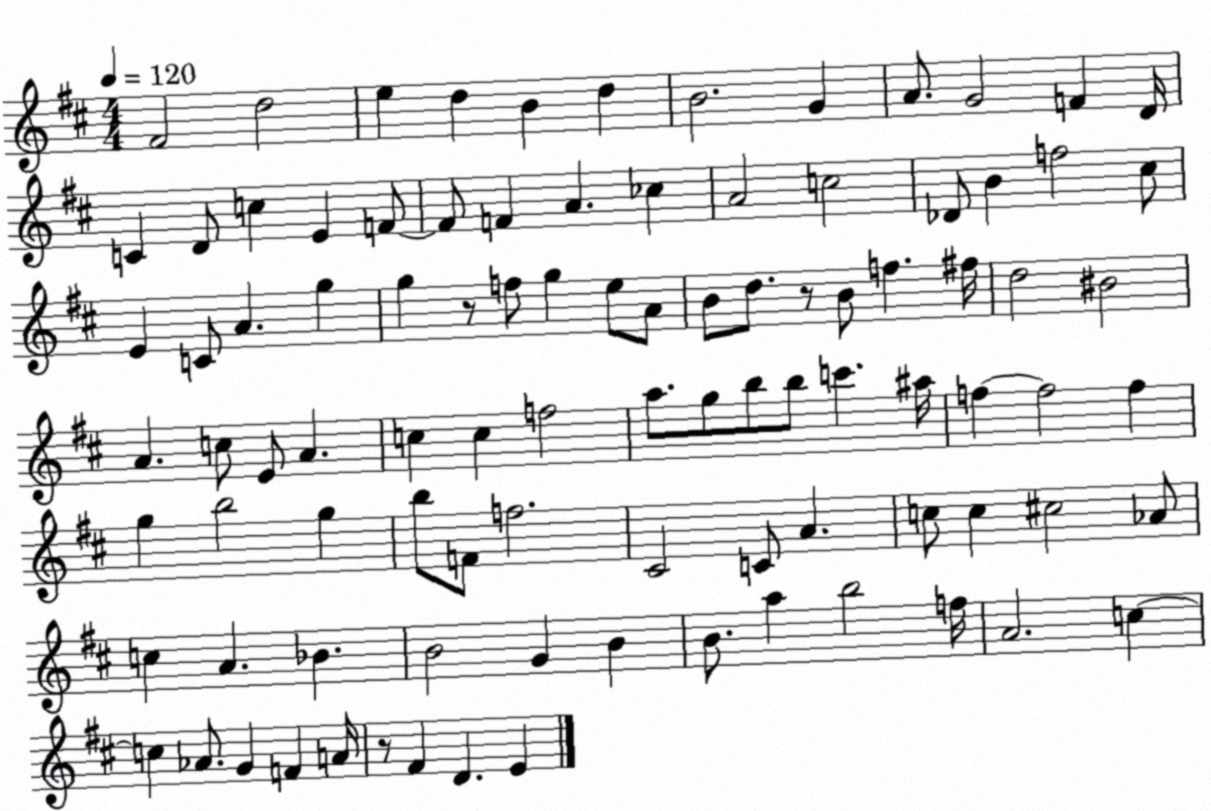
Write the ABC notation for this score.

X:1
T:
M:4/4
L:1/8
Q:1/4=120
K:D
F4 d4 | e2 d2 B2 d2 | B6 G2 | A3/2 G4 =F2 D/2 |
=C2 D =c2 E2 =F- | =F =F2 A3 _c2 | A4 =c4 | _D B2 =f4 c |
E2 =C A3 g2 | g2 z =f g2 e A | B d3/2 z B =f3 ^f/2 | d4 ^B4 |
A3 =c E A3 | =c2 =c2 =f4 | a3/2 g b b =c'3 ^a/2 | =f2- =f4 =f2 |
g2 b4 g2 | b =F =f6 | C4 =C A3 | =c =c2 ^c4 _A |
=c2 A3 _B3 | B4 G2 B2 | B3/2 a2 b4 =f/2 | A6 =c2- |
=c2 _A3/2 G2 =F2 =A/2 | z F2 D3 E2 |]